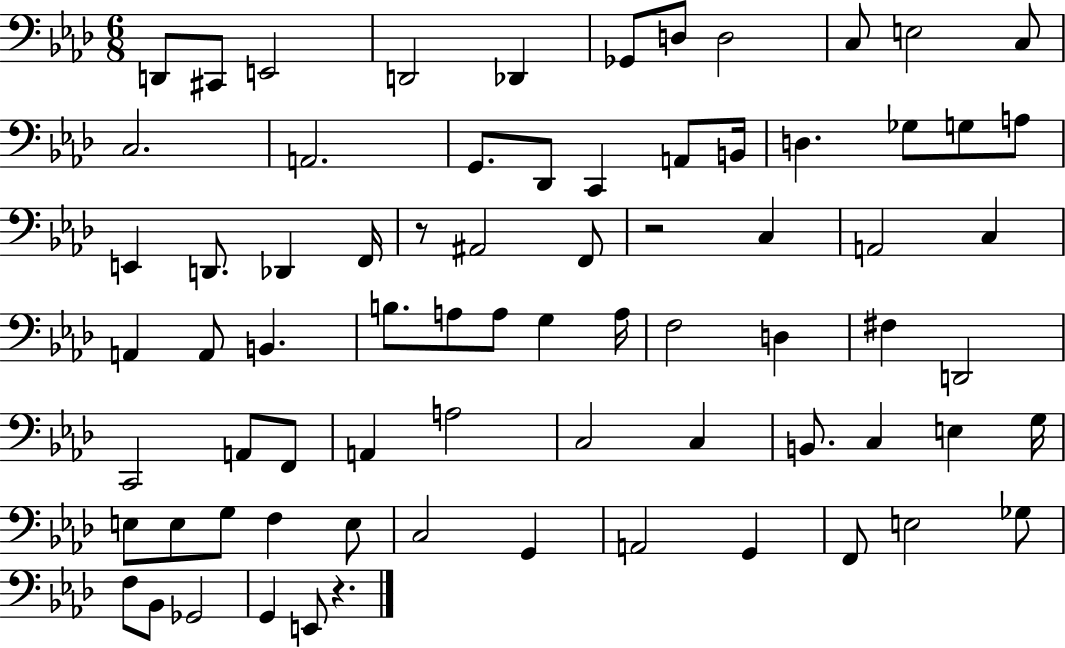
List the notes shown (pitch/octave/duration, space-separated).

D2/e C#2/e E2/h D2/h Db2/q Gb2/e D3/e D3/h C3/e E3/h C3/e C3/h. A2/h. G2/e. Db2/e C2/q A2/e B2/s D3/q. Gb3/e G3/e A3/e E2/q D2/e. Db2/q F2/s R/e A#2/h F2/e R/h C3/q A2/h C3/q A2/q A2/e B2/q. B3/e. A3/e A3/e G3/q A3/s F3/h D3/q F#3/q D2/h C2/h A2/e F2/e A2/q A3/h C3/h C3/q B2/e. C3/q E3/q G3/s E3/e E3/e G3/e F3/q E3/e C3/h G2/q A2/h G2/q F2/e E3/h Gb3/e F3/e Bb2/e Gb2/h G2/q E2/e R/q.